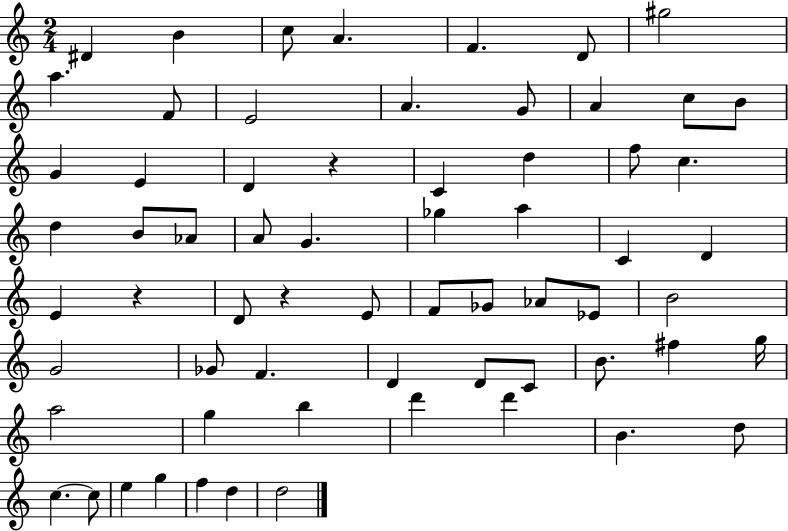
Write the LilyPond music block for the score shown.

{
  \clef treble
  \numericTimeSignature
  \time 2/4
  \key c \major
  dis'4 b'4 | c''8 a'4. | f'4. d'8 | gis''2 | \break a''4. f'8 | e'2 | a'4. g'8 | a'4 c''8 b'8 | \break g'4 e'4 | d'4 r4 | c'4 d''4 | f''8 c''4. | \break d''4 b'8 aes'8 | a'8 g'4. | ges''4 a''4 | c'4 d'4 | \break e'4 r4 | d'8 r4 e'8 | f'8 ges'8 aes'8 ees'8 | b'2 | \break g'2 | ges'8 f'4. | d'4 d'8 c'8 | b'8. fis''4 g''16 | \break a''2 | g''4 b''4 | d'''4 d'''4 | b'4. d''8 | \break c''4.~ c''8 | e''4 g''4 | f''4 d''4 | d''2 | \break \bar "|."
}